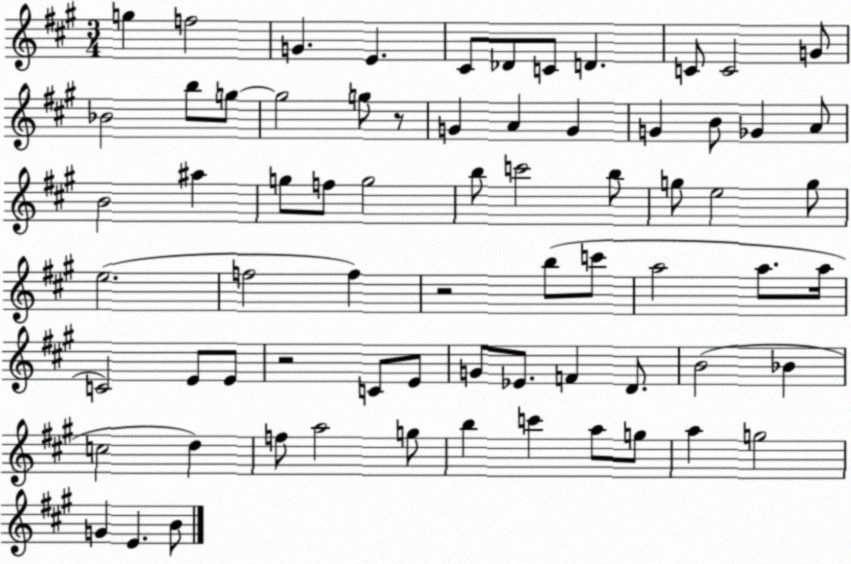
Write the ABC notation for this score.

X:1
T:
M:3/4
L:1/8
K:A
=g2 =f4 | =G3 E3 | C _D =C =D3 | =C =C4 =G |
_B4 =b =g- | =g4 =g z | =G2 A2 =G2 | =G2 B _G2 A |
B4 ^a2 | =g =f =g4 | b =c'4 b | =g e4 =g |
(e6 | =f4 =f2) | z4 (b =c' | a4 a3/2 a/2 |
=C4) E E | z4 =C E | =G _E3/2 =F2 D3/2 | (B4 _B2 |
=c4 d2) | =f a4 =g | b2 =c'2 a =g | a2 =g4 |
=G2 E3 B |]